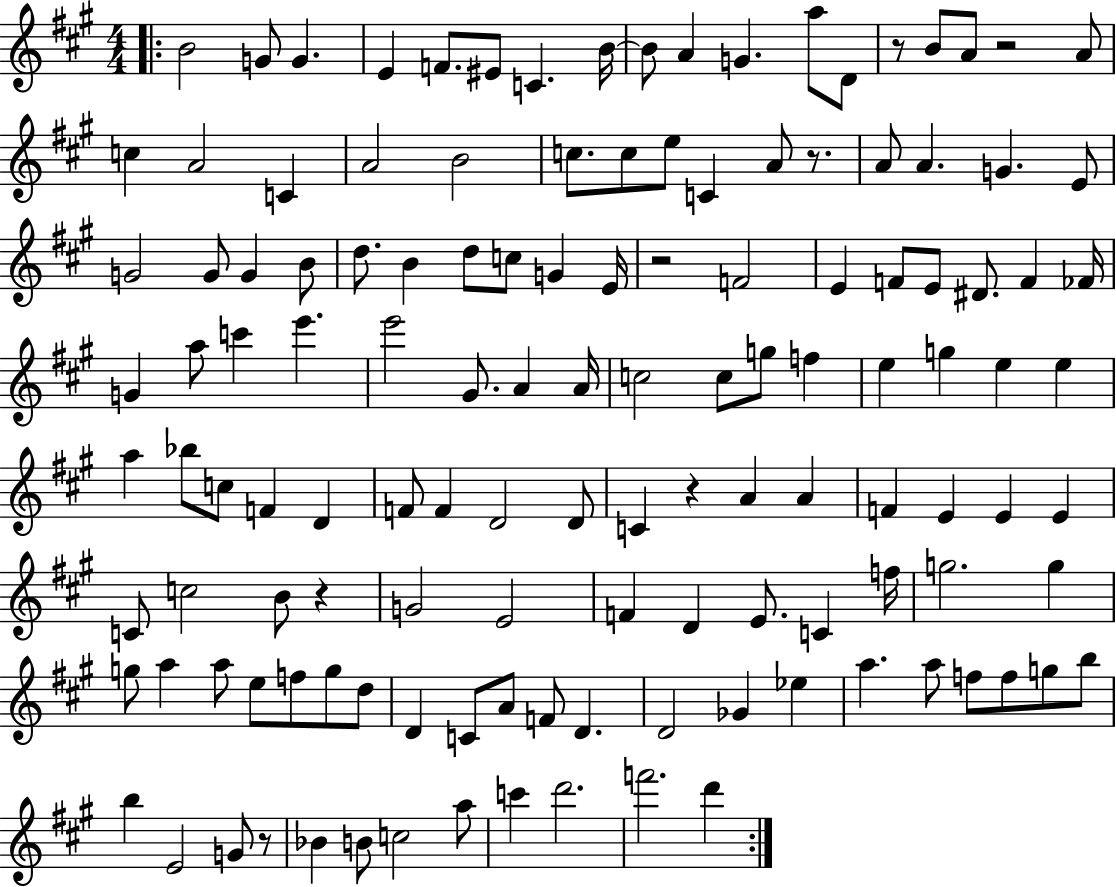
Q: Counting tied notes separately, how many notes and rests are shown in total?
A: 130